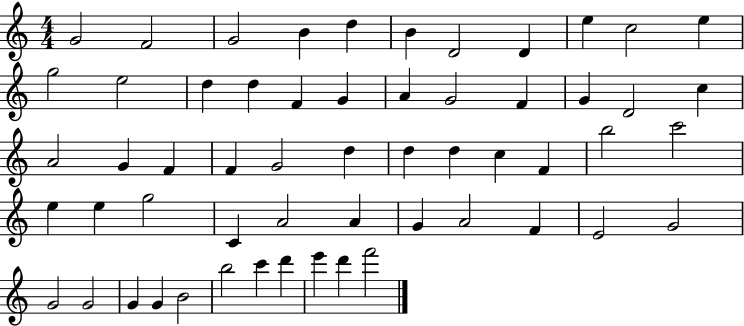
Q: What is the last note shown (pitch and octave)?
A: F6